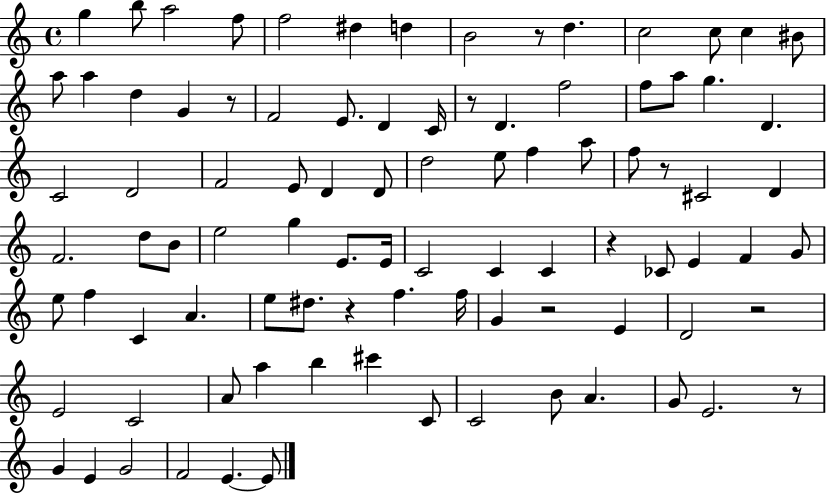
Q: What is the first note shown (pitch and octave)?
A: G5